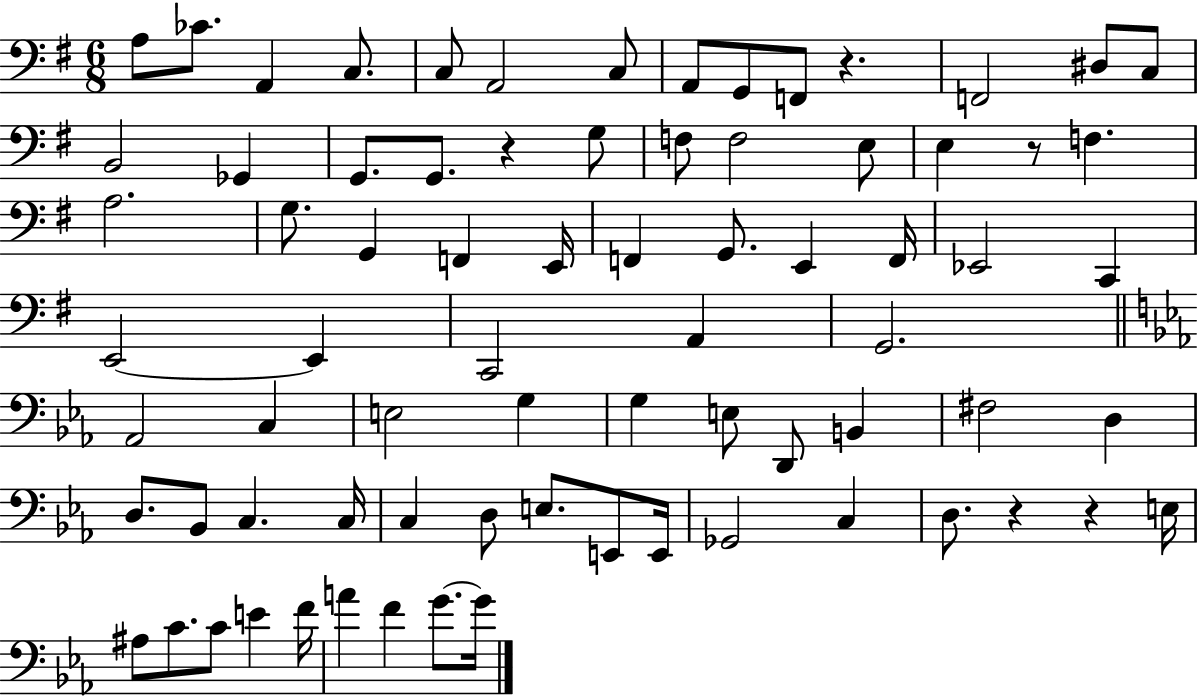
X:1
T:
M:6/8
L:1/8
K:G clef=bass
A, _C3/2 A,,2 =C,3/2 | C, A,,4 C, | A,, G,, =F,, z3 | =F,,4 ^D, C, |
B,,4 _G,,2 | G,,3/2 G,,3/2 z2 G, | =F, =F,4 E, | E,2 z =F,3 |
A,6 | G,3/2 G,,2 =F,,2 E,,/2 | =F,,2 G,,3/2 E,,2 =F,,/2 | _E,,4 C,,2 |
E,,4- E,,2 | C,,4 A,,2 | G,,6 ||
K:Cm clef=bass
A,,4 C,2 | =E,4 G,2 | G,2 =E, D,, =B,,2 | ^F,4 D,2 |
D,3/2 B,, C,3 C,/2 | C,2 D, =E,3/2 =E,, =E,,/2 | _G,,4 C,2 | D,3/2 z2 z2 =E,/2 |
^A, C3/2 C =E2 F/2 | =A2 F2 G3/2- G/2 |]